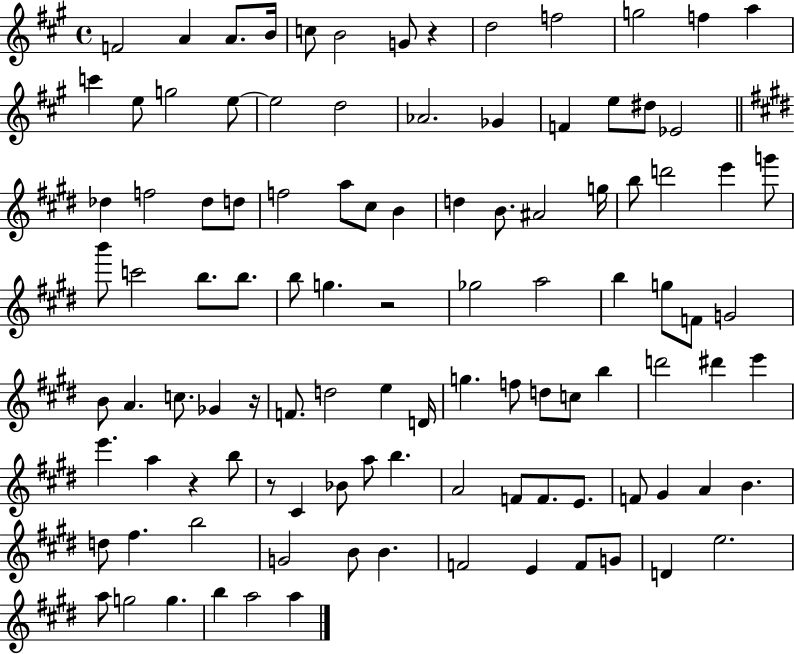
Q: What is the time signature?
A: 4/4